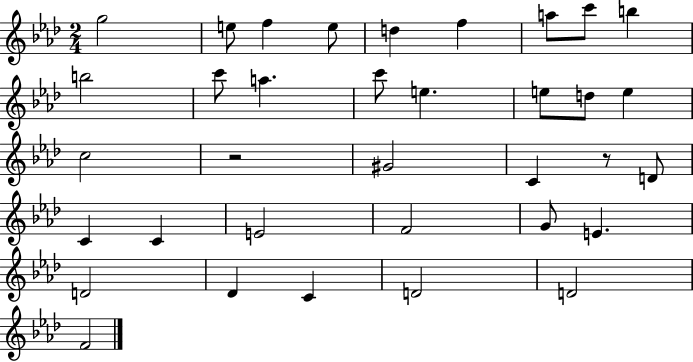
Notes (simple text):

G5/h E5/e F5/q E5/e D5/q F5/q A5/e C6/e B5/q B5/h C6/e A5/q. C6/e E5/q. E5/e D5/e E5/q C5/h R/h G#4/h C4/q R/e D4/e C4/q C4/q E4/h F4/h G4/e E4/q. D4/h Db4/q C4/q D4/h D4/h F4/h